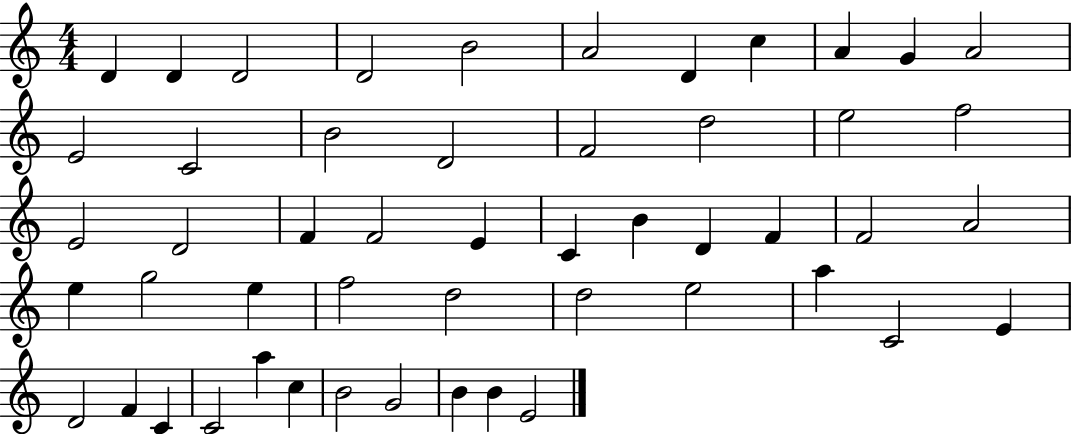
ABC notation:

X:1
T:
M:4/4
L:1/8
K:C
D2 D2 D4 | D4 B4 | A4 D2 c2 | A2 G2 A4 |
E4 C4 | B4 D4 | F4 d4 | e4 f4 |
E4 D4 | F2 F4 E2 | C2 B2 D2 F2 | F4 A4 |
e2 g4 e2 | f4 d4 | d4 e4 | a2 C4 E2 |
D4 F2 C2 | C4 a2 c2 | B4 G4 | B2 B2 E4 |]